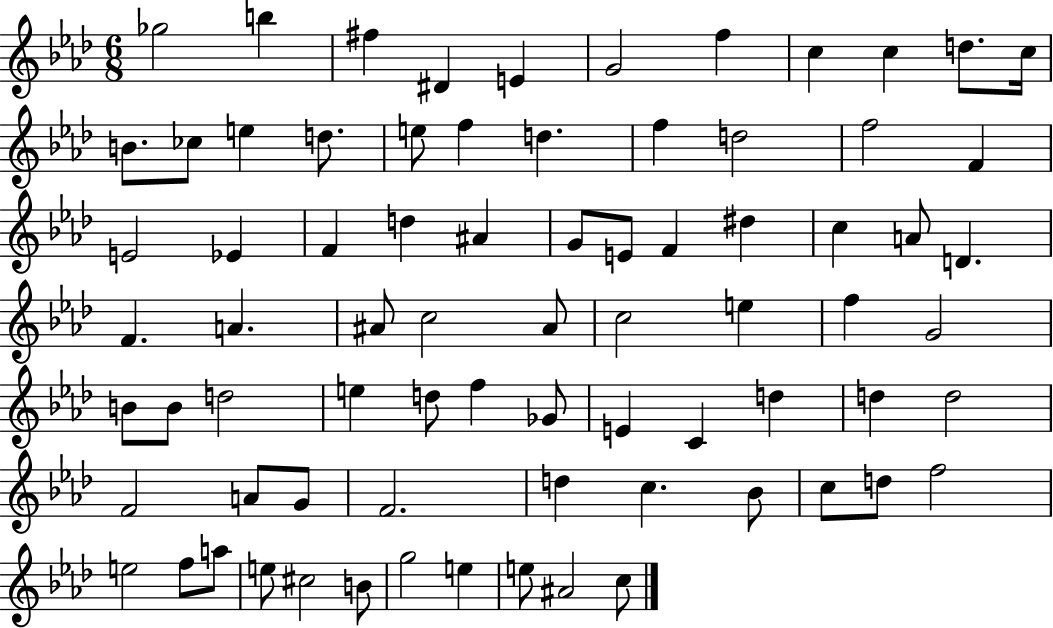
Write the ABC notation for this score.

X:1
T:
M:6/8
L:1/8
K:Ab
_g4 =b2 | ^f2 ^D2 =E2 | G4 f2 | c2 c2 =d3/2 c/2 |
=B3/2 _c =e2 =d3/2 | =e f2 =d3 | f2 =d4 | f4 F2 |
=E4 _E2 | F2 =d2 ^A2 | G =E F2 ^d2 | c2 =A =D3 |
F3 =A3 | ^A c4 ^A | c4 =e2 | f2 G4 |
=B =B =d4 | =e2 =d f2 _G | =E2 C2 =d2 | =d2 =d4 |
F4 =A G | F6 | =d2 c3 B | c =d f4 |
=e4 f =a | =e ^c4 =B | g4 =e2 | =e ^A4 c |]